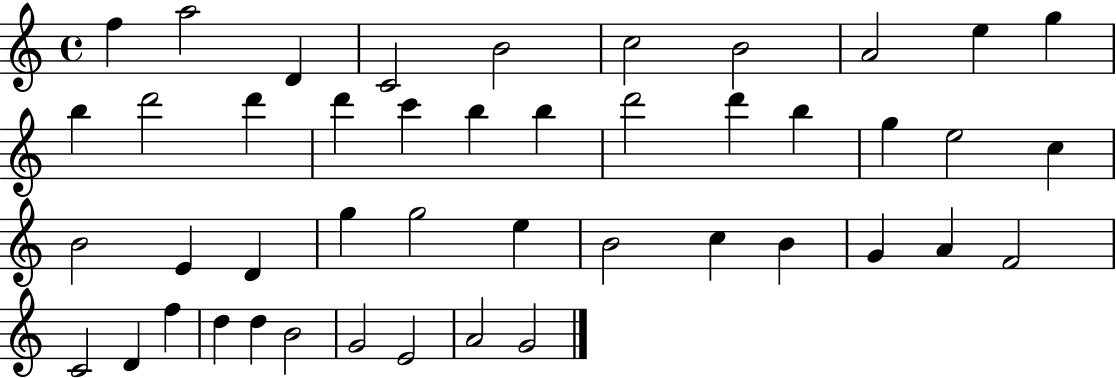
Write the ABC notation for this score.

X:1
T:
M:C
L:1/8
K:C
f2 a4 D2 | C4 B4 | c4 B4 | A4 e2 g2 |
b2 d'4 d'2 | d'2 c'2 b2 b2 | d'4 d'2 b2 | g2 e4 c2 |
B4 E2 D2 | g2 g4 e2 | B4 c2 B2 | G2 A2 F4 |
C4 D2 f2 | d2 d2 B4 | G4 E4 | A4 G4 |]